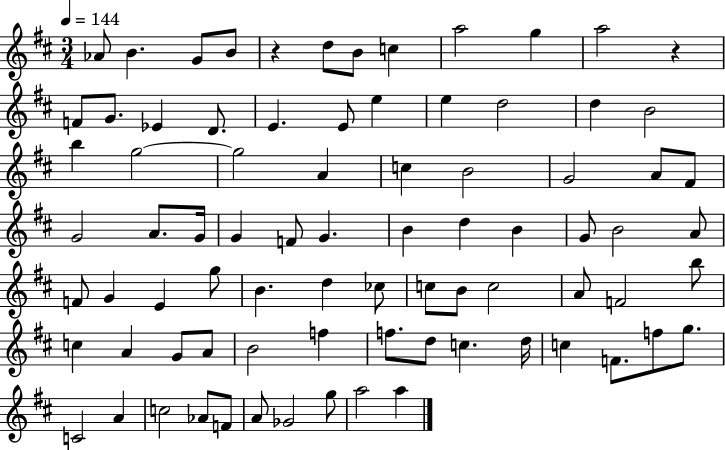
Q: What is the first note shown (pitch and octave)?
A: Ab4